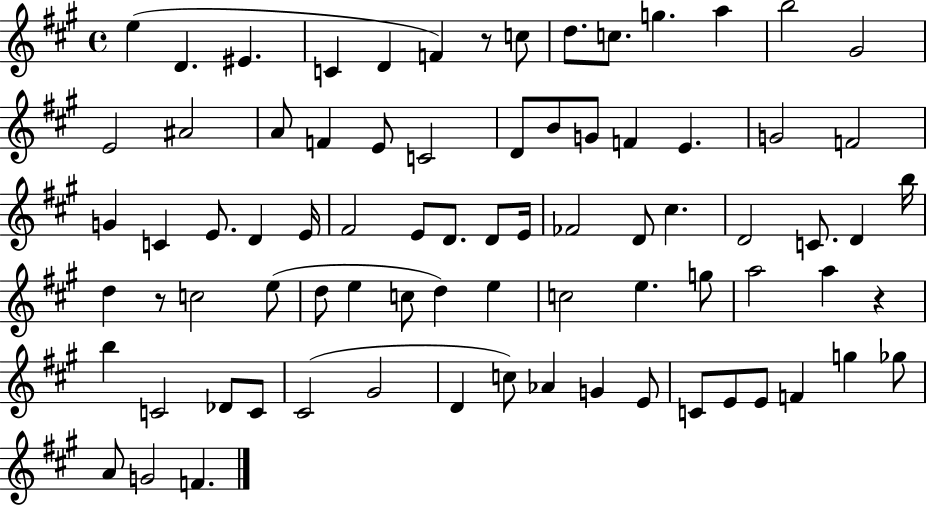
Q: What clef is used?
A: treble